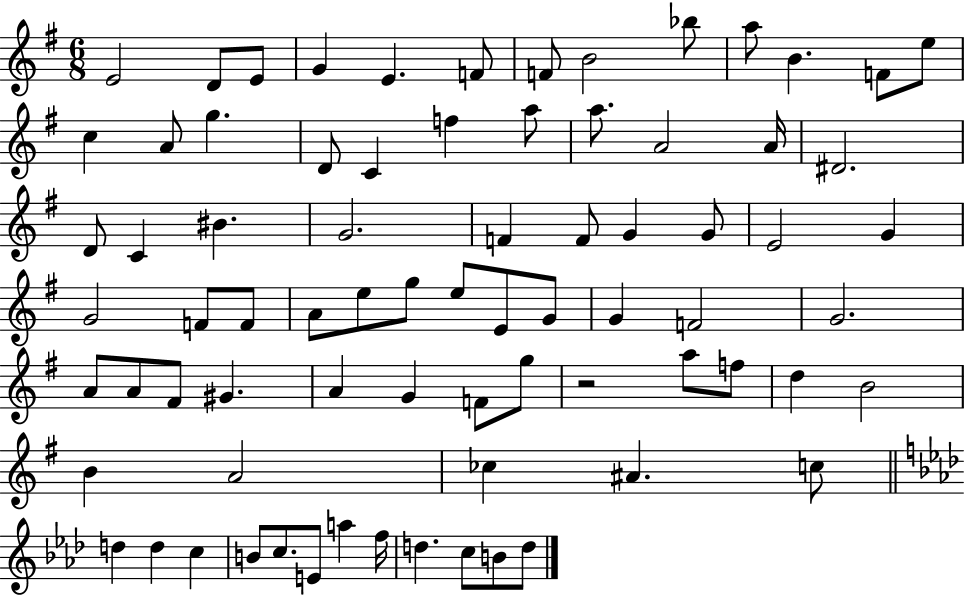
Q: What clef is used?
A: treble